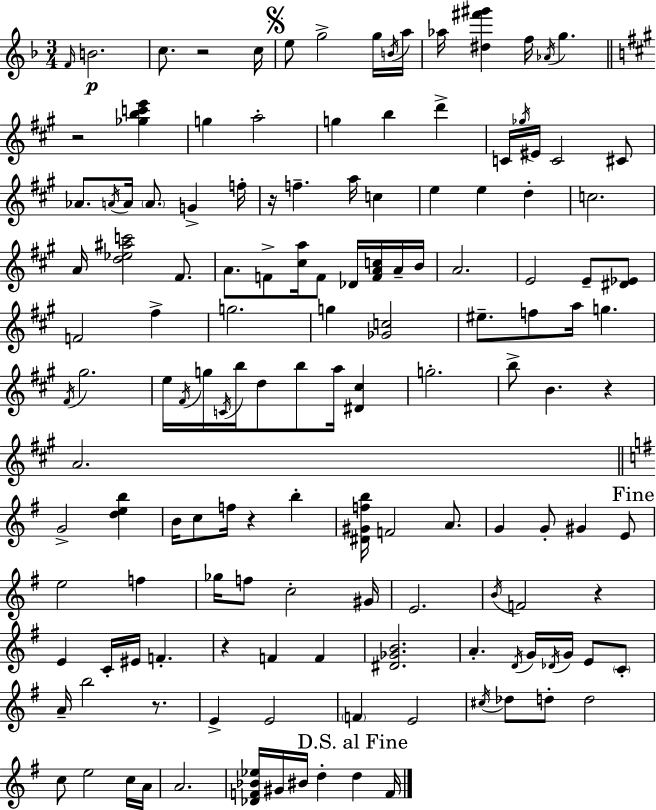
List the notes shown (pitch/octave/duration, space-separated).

{F4/s} B4/h. C5/e. R/h C5/s E5/e G5/h G5/s {B4/s} A5/s Ab5/s [D#5,F#6,G#6]/q F5/s {Ab4/s} G5/q. R/h [Gb5,B5,C6,E6]/q G5/q A5/h G5/q B5/q D6/q C4/s {Gb5/s} E#4/s C4/h C#4/e Ab4/e. {A4/s} A4/s A4/e. G4/q F5/s R/s F5/q. A5/s C5/q E5/q E5/q D5/q C5/h. A4/s [D5,Eb5,A#5,C6]/h F#4/e. A4/e. F4/e [C#5,A5]/s F4/e Db4/s [F4,A4,C5]/s A4/s B4/s A4/h. E4/h E4/e [D#4,Eb4]/e F4/h F#5/q G5/h. G5/q [Gb4,C5]/h E#5/e. F5/e A5/s G5/q. {F#4/s} G#5/h. E5/s {F#4/s} G5/s {C4/s} B5/s D5/e B5/e A5/s [D#4,C#5]/q G5/h. B5/e B4/q. R/q A4/h. G4/h [D5,E5,B5]/q B4/s C5/e F5/s R/q B5/q [D#4,G#4,F5,B5]/s F4/h A4/e. G4/q G4/e G#4/q E4/e E5/h F5/q Gb5/s F5/e C5/h G#4/s E4/h. {B4/s} F4/h R/q E4/q C4/s E#4/s F4/q. R/q F4/q F4/q [D#4,Gb4,B4]/h. A4/q. {D4/s} G4/s {Db4/s} G4/s E4/e C4/e A4/s B5/h R/e. E4/q E4/h F4/q E4/h {C#5/s} Db5/e D5/e D5/h C5/e E5/h C5/s A4/s A4/h. [Db4,F4,Bb4,Eb5]/s G#4/s B#4/s D5/q D5/q F4/s